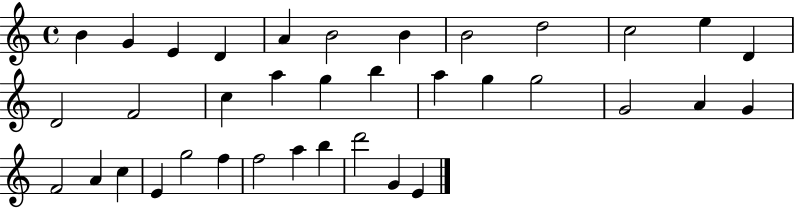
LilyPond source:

{
  \clef treble
  \time 4/4
  \defaultTimeSignature
  \key c \major
  b'4 g'4 e'4 d'4 | a'4 b'2 b'4 | b'2 d''2 | c''2 e''4 d'4 | \break d'2 f'2 | c''4 a''4 g''4 b''4 | a''4 g''4 g''2 | g'2 a'4 g'4 | \break f'2 a'4 c''4 | e'4 g''2 f''4 | f''2 a''4 b''4 | d'''2 g'4 e'4 | \break \bar "|."
}